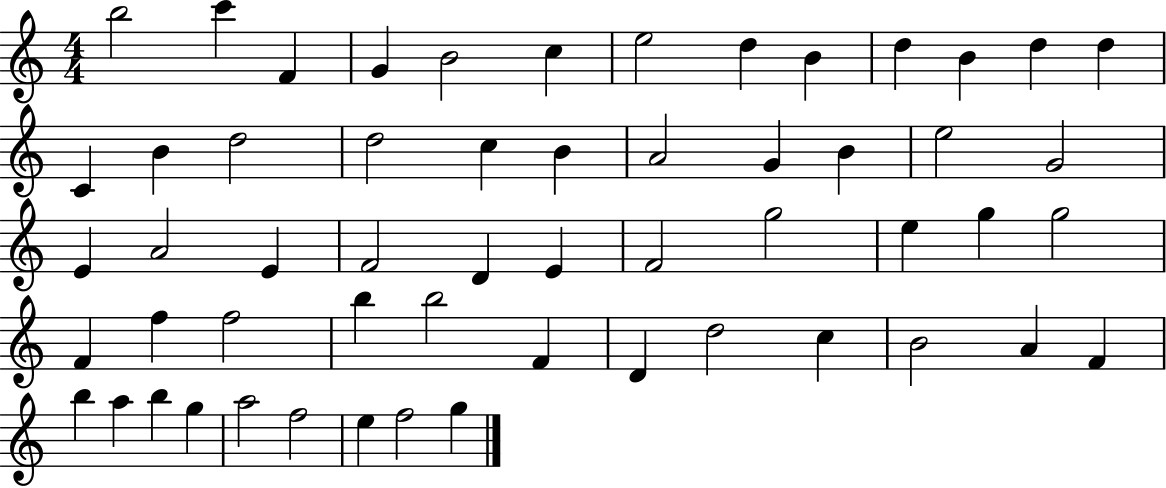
B5/h C6/q F4/q G4/q B4/h C5/q E5/h D5/q B4/q D5/q B4/q D5/q D5/q C4/q B4/q D5/h D5/h C5/q B4/q A4/h G4/q B4/q E5/h G4/h E4/q A4/h E4/q F4/h D4/q E4/q F4/h G5/h E5/q G5/q G5/h F4/q F5/q F5/h B5/q B5/h F4/q D4/q D5/h C5/q B4/h A4/q F4/q B5/q A5/q B5/q G5/q A5/h F5/h E5/q F5/h G5/q